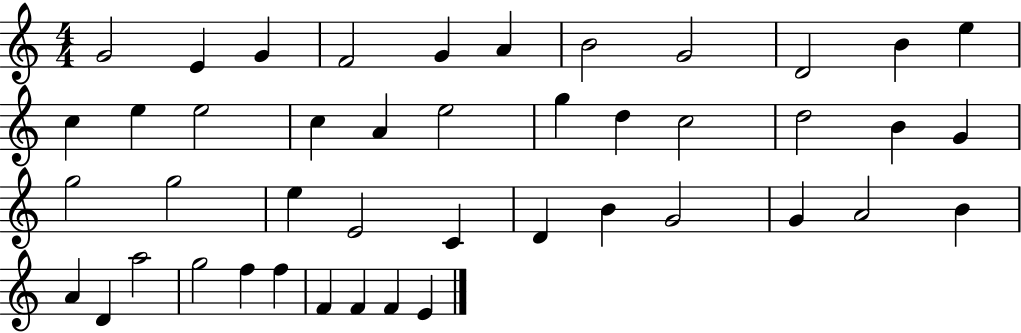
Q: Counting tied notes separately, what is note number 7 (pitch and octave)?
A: B4